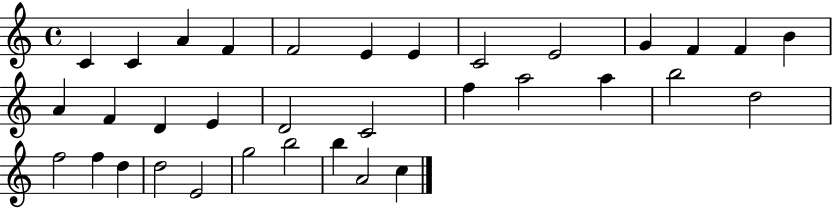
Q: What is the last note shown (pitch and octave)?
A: C5